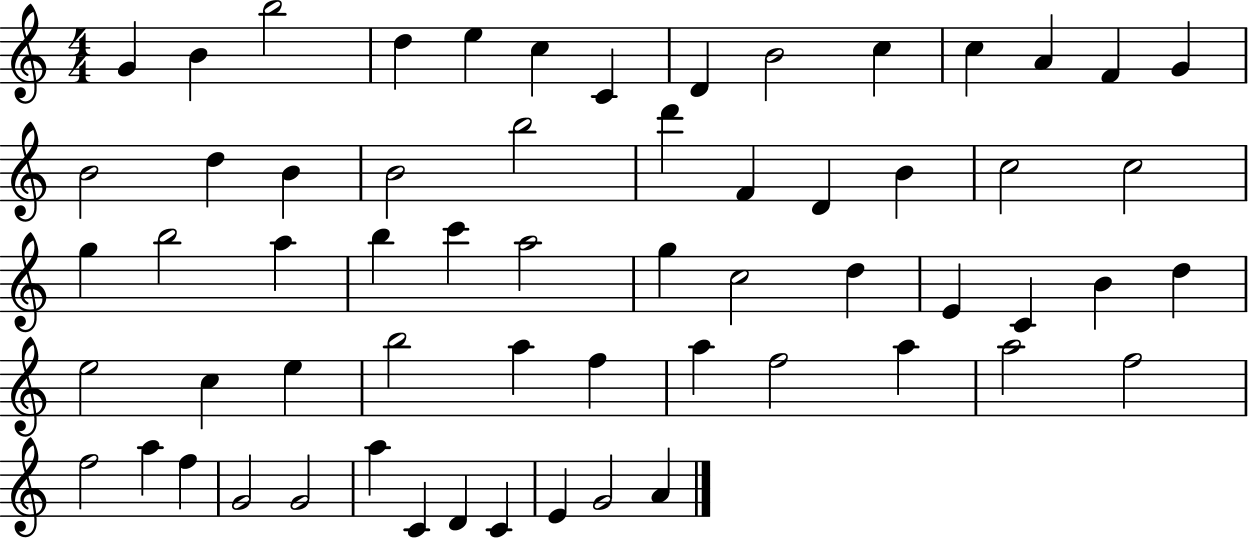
G4/q B4/q B5/h D5/q E5/q C5/q C4/q D4/q B4/h C5/q C5/q A4/q F4/q G4/q B4/h D5/q B4/q B4/h B5/h D6/q F4/q D4/q B4/q C5/h C5/h G5/q B5/h A5/q B5/q C6/q A5/h G5/q C5/h D5/q E4/q C4/q B4/q D5/q E5/h C5/q E5/q B5/h A5/q F5/q A5/q F5/h A5/q A5/h F5/h F5/h A5/q F5/q G4/h G4/h A5/q C4/q D4/q C4/q E4/q G4/h A4/q